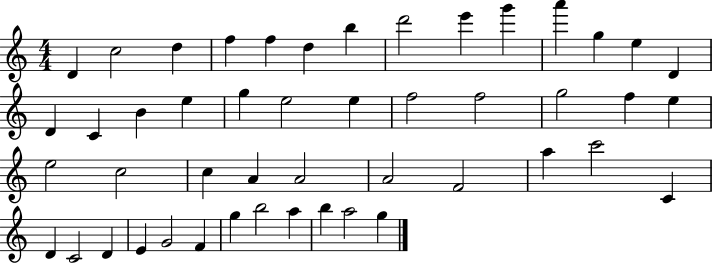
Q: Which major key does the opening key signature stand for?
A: C major